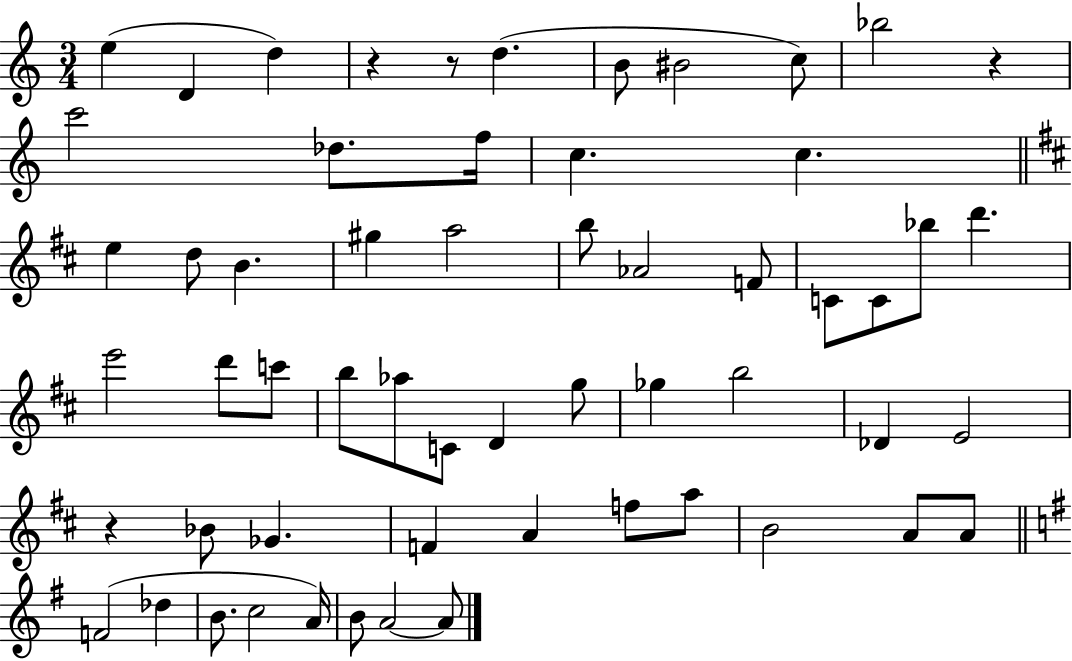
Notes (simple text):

E5/q D4/q D5/q R/q R/e D5/q. B4/e B#4/h C5/e Bb5/h R/q C6/h Db5/e. F5/s C5/q. C5/q. E5/q D5/e B4/q. G#5/q A5/h B5/e Ab4/h F4/e C4/e C4/e Bb5/e D6/q. E6/h D6/e C6/e B5/e Ab5/e C4/e D4/q G5/e Gb5/q B5/h Db4/q E4/h R/q Bb4/e Gb4/q. F4/q A4/q F5/e A5/e B4/h A4/e A4/e F4/h Db5/q B4/e. C5/h A4/s B4/e A4/h A4/e